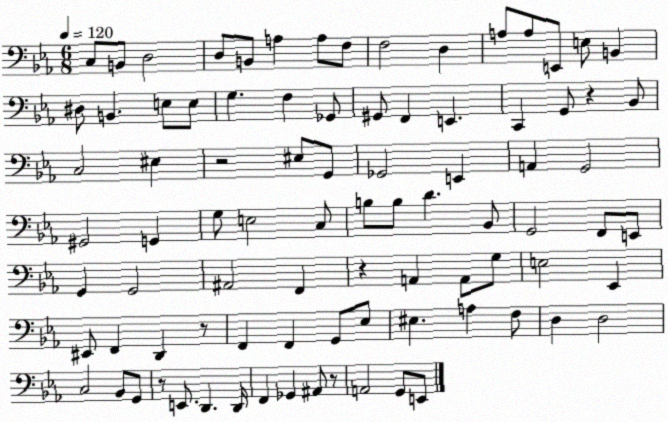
X:1
T:
M:6/8
L:1/8
Q:1/4=120
K:Eb clef=bass
C, =B,, D,4 | D, =B,, =A,2 =A, F, | F,4 D,2 | =A, =A, =E,, =E, =B,,2 |
^D, =B,,3 =E, =E, | G,3 F,2 _G,, | ^G,, F,,2 =E,,3 | C,,2 G,, z2 B,, |
C,4 ^E,2 | z4 ^E, G,, | _G,,4 =E,,2 | =A,,2 G,,4 |
^G,,4 =G,,2 | G, =E,4 C, | =B, =B, D3 _B,, | G,,4 F,, =E,, |
G,,2 G,,4 | ^A,,4 F,,2 | z2 =A,,2 =A,, G, | =E,4 _E,,2 |
^E,, F,,2 D,,2 z | F,,2 F,,2 G,, E, | ^E,3 =A,2 F, | D,2 D,4 |
C,4 B,, G,, | z =E,,3/2 D,,3 D,,/2 | F,,2 _G,,2 ^A,, z | =A,,4 G,, =E,, |]